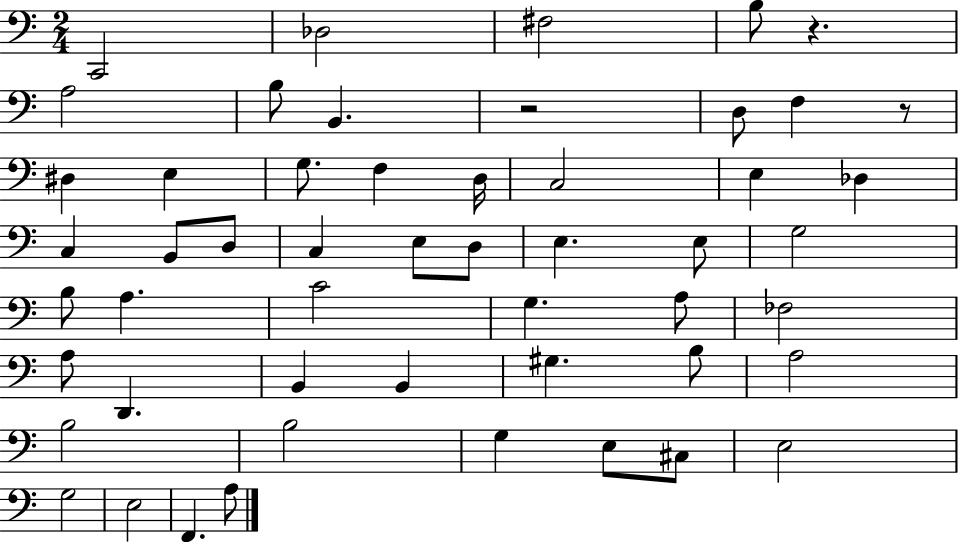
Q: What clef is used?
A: bass